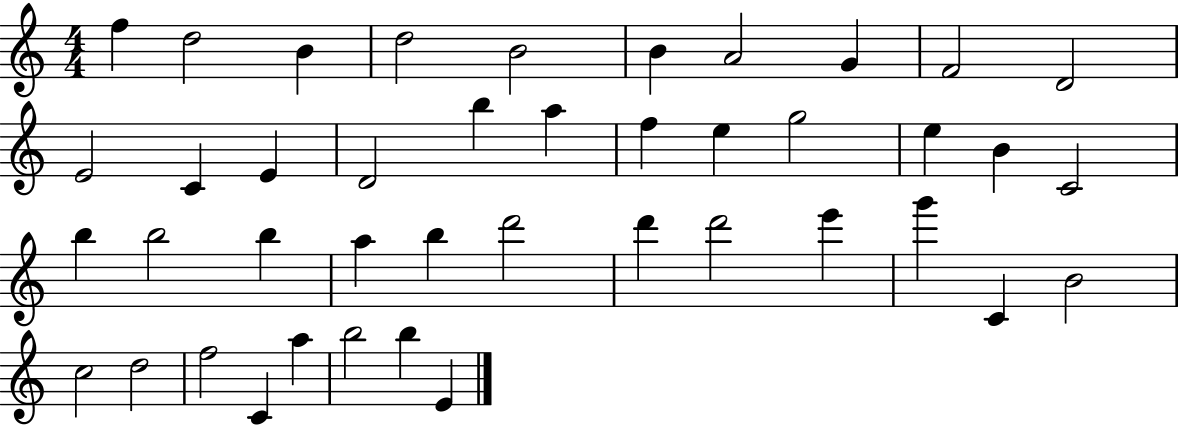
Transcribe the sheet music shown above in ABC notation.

X:1
T:
M:4/4
L:1/8
K:C
f2 d4 B2 | d4 B4 | B2 A4 G2 | F4 D4 |
E4 C2 E2 | D4 b2 a2 | f2 e2 g4 | e2 B2 C4 |
b2 b4 b2 | a2 b2 d'4 | d'2 d'4 e'2 | g'2 C2 B4 |
c4 d4 | f4 C2 a2 | b4 b2 E2 |]